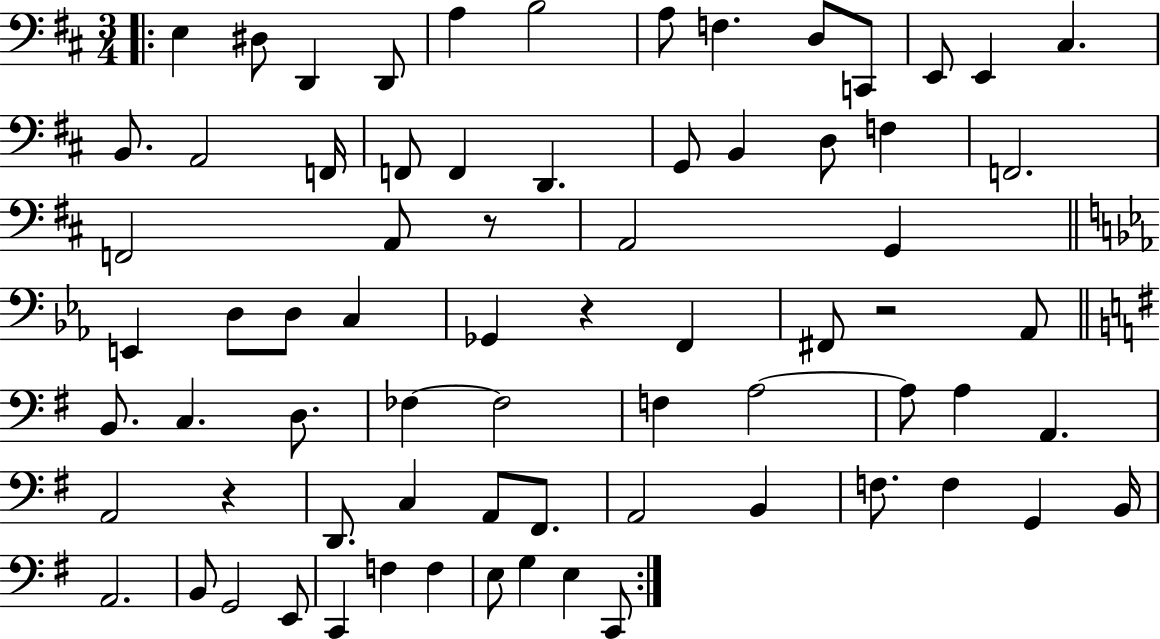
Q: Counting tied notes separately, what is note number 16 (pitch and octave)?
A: F2